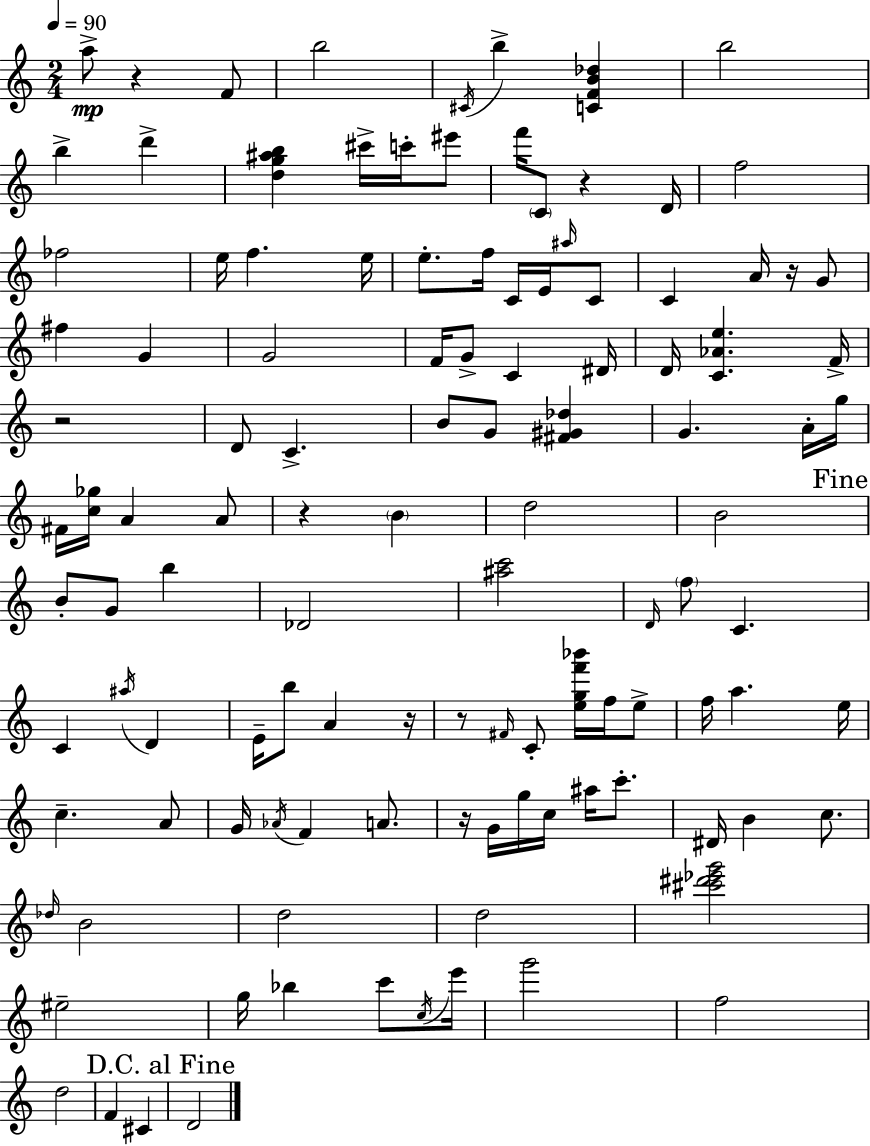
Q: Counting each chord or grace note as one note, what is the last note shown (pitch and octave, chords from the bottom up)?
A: D4